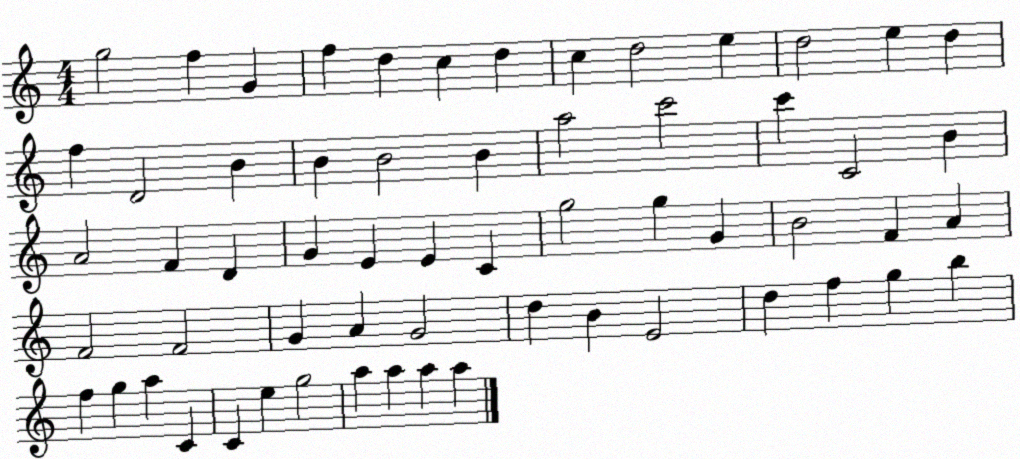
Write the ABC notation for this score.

X:1
T:
M:4/4
L:1/8
K:C
g4 f2 G2 | f2 d2 c2 d2 | c2 d4 e2 | d4 e2 d2 |
f2 D4 B2 | B2 B4 B2 | a4 c'4 | c'2 C4 B2 |
A4 F2 D2 | G2 E2 E2 C2 | g4 g2 G2 | B4 F2 A2 |
F4 F4 | G2 A2 G4 | d2 B2 E4 | d2 f2 g2 b2 |
f2 g2 a2 C2 | C2 e2 g4 | a2 a2 a2 a2 |]